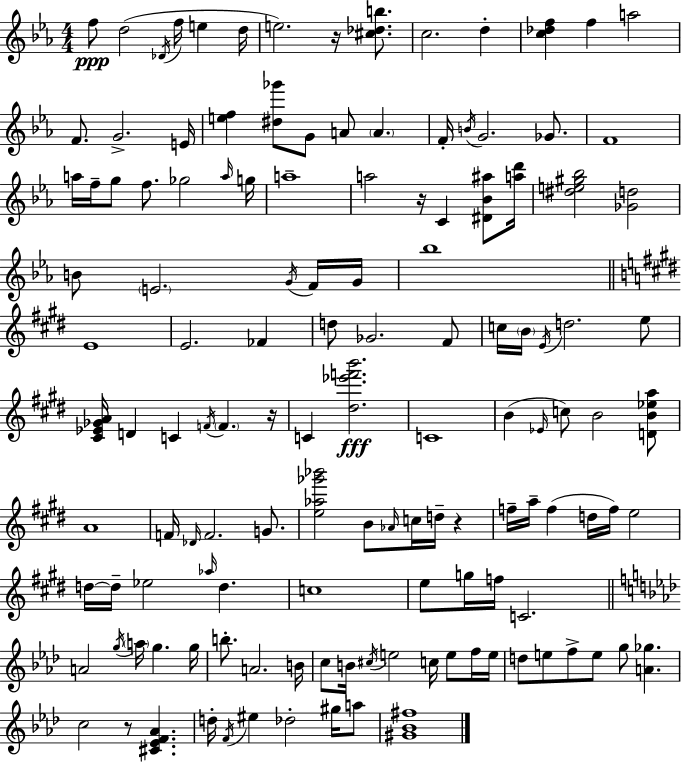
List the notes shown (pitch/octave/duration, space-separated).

F5/e D5/h {Db4/s} F5/s E5/q D5/s E5/h. R/s [C#5,Db5,B5]/e. C5/h. D5/q [C5,Db5,F5]/q F5/q A5/h F4/e. G4/h. E4/s [E5,F5]/q [D#5,Gb6]/e G4/e A4/e A4/q. F4/s {B4/s} G4/h. Gb4/e. F4/w A5/s F5/s G5/e F5/e. Gb5/h {A5/s} G5/s A5/w A5/h R/s C4/q [D#4,Bb4,A#5]/e [A5,D6]/s [D#5,E5,G#5,Bb5]/h [Gb4,D5]/h B4/e E4/h. {G4/s} F4/s G4/s Bb5/w E4/w E4/h. Fb4/q D5/e Gb4/h. F#4/e C5/s B4/s {E4/s} D5/h. E5/e [C#4,Eb4,Gb4,A4]/s D4/q C4/q {F4/s} F4/q. R/s C4/q [D#5,Eb6,F6,B6]/h. C4/w B4/q {Eb4/s} C5/e B4/h [D4,B4,Eb5,A5]/e A4/w F4/s {Db4/s} F4/h. G4/e. [E5,Ab5,Gb6,Bb6]/h B4/e {Ab4/s} C5/s D5/s R/q F5/s A5/s F5/q D5/s F5/s E5/h D5/s D5/s Eb5/h {Ab5/s} D5/q. C5/w E5/e G5/s F5/s C4/h. A4/h {G5/s} A5/s G5/q. G5/s B5/e. A4/h. B4/s C5/e B4/s {C#5/s} E5/h C5/s E5/e F5/s E5/s D5/e E5/e F5/e E5/e G5/e [A4,Gb5]/q. C5/h R/e [C#4,Eb4,F4,Ab4]/q. D5/s {F4/s} E#5/q Db5/h G#5/s A5/e [G#4,Bb4,F#5]/w